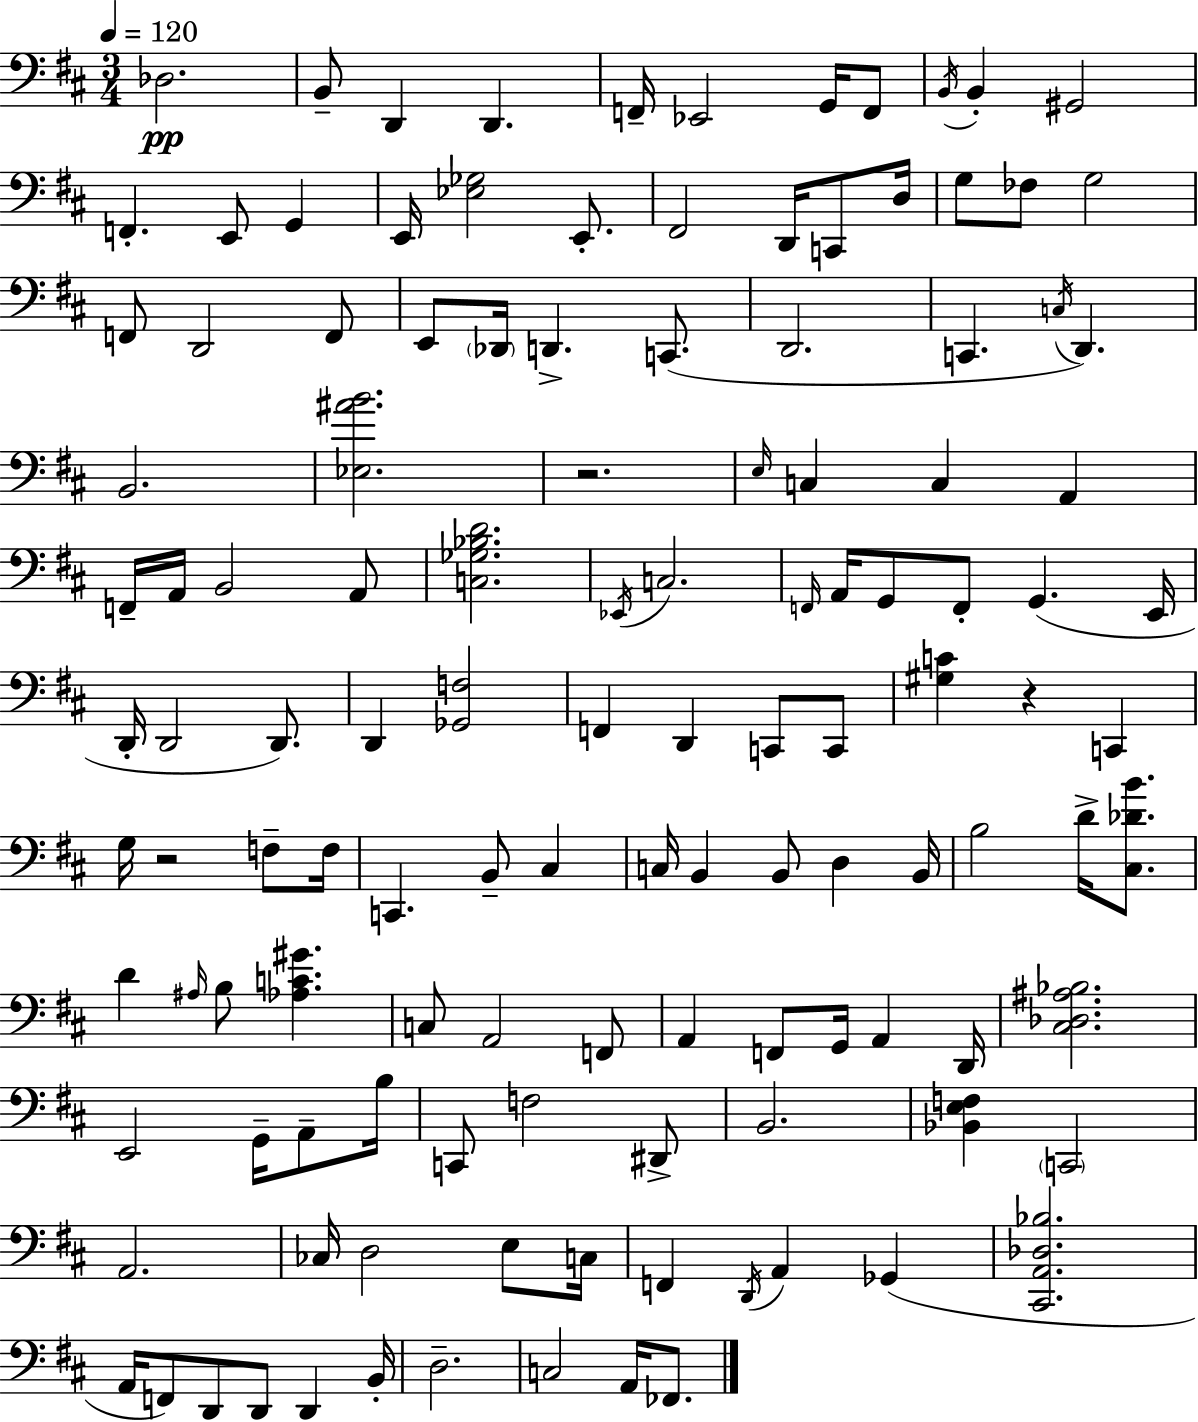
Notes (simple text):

Db3/h. B2/e D2/q D2/q. F2/s Eb2/h G2/s F2/e {B2/s} B2/q G#2/h F2/q. E2/e G2/q E2/s [Eb3,Gb3]/h E2/e. F#2/h D2/s C2/e D3/s G3/e Fb3/e G3/h F2/e D2/h F2/e E2/e Db2/s D2/q. C2/e. D2/h. C2/q. {C3/s} D2/q. B2/h. [Eb3,A#4,B4]/h. R/h. {E3/s} C3/q C3/q A2/q F2/s A2/s B2/h A2/e [C3,Gb3,Bb3,D4]/h. {Eb2/s} C3/h. {F2/s} A2/s G2/e F2/e G2/q. E2/s D2/s D2/h D2/e. D2/q [Gb2,F3]/h F2/q D2/q C2/e C2/e [G#3,C4]/q R/q C2/q G3/s R/h F3/e F3/s C2/q. B2/e C#3/q C3/s B2/q B2/e D3/q B2/s B3/h D4/s [C#3,Db4,B4]/e. D4/q {A#3/s} B3/e [Ab3,C4,G#4]/q. C3/e A2/h F2/e A2/q F2/e G2/s A2/q D2/s [C#3,Db3,A#3,Bb3]/h. E2/h G2/s A2/e B3/s C2/e F3/h D#2/e B2/h. [Bb2,E3,F3]/q C2/h A2/h. Cb3/s D3/h E3/e C3/s F2/q {D2/s} A2/q Gb2/q [C#2,A2,Db3,Bb3]/h. A2/s F2/e D2/e D2/e D2/q B2/s D3/h. C3/h A2/s Fb2/e.